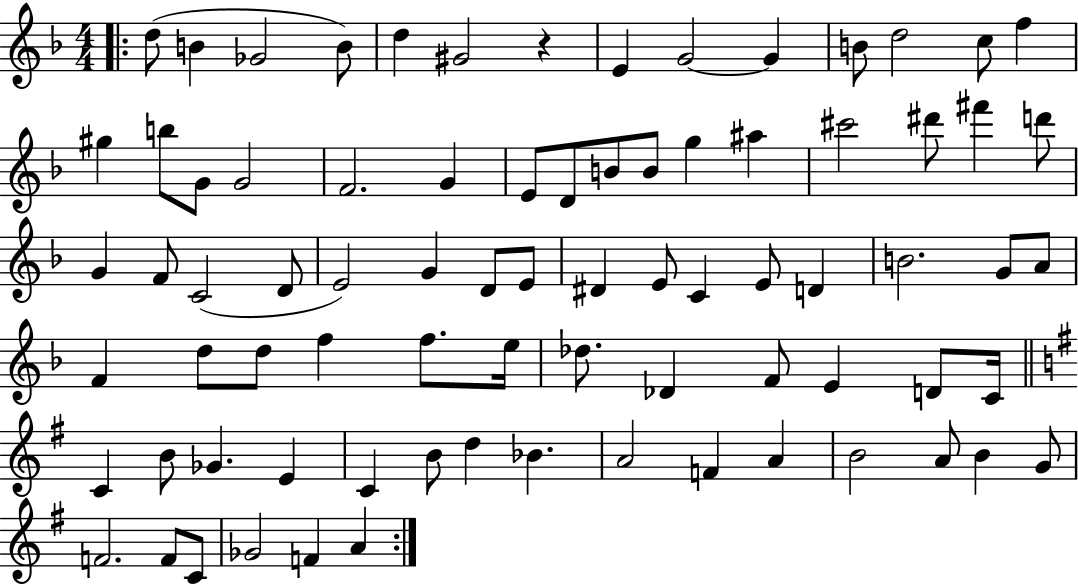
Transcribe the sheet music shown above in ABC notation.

X:1
T:
M:4/4
L:1/8
K:F
|: (d =B2 _G4 =B) | d2 ^G4 z2 | E2 G4- G2 | =B d4 c f2 |
^g2 =b =G =G4 | F6 G2 | E D =B =B g2 ^a2 | ^c'4 ^d' ^f'2 =d' |
G2 F (C4 D | E4) G2 D E | ^D2 E C2 E =D2 | =B6 G A |
F2 d d f2 f3/2 e/2 | _d3/2 _D2 F E2 =D C/2 ||
K:G
C2 B _G3 E2 | C2 B d2 _B3 | A4 =F2 A2 | B4 A B2 G |
=F6 =F C | _G4 =F2 A2 :|